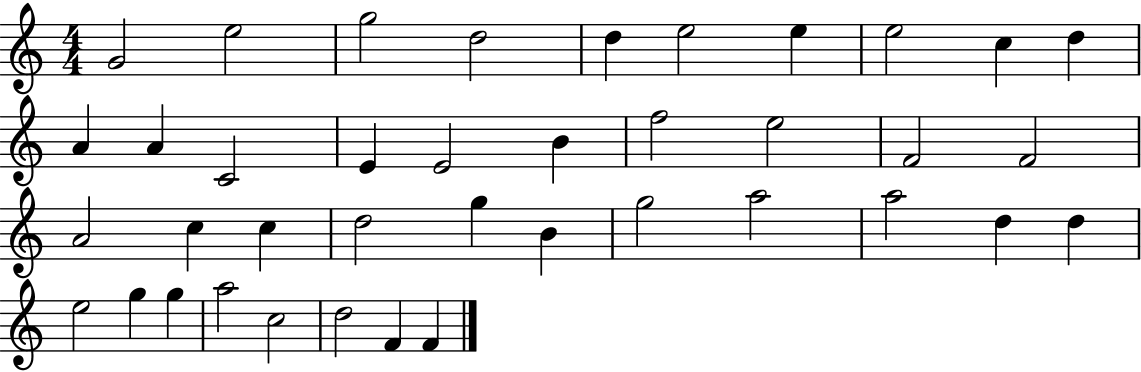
G4/h E5/h G5/h D5/h D5/q E5/h E5/q E5/h C5/q D5/q A4/q A4/q C4/h E4/q E4/h B4/q F5/h E5/h F4/h F4/h A4/h C5/q C5/q D5/h G5/q B4/q G5/h A5/h A5/h D5/q D5/q E5/h G5/q G5/q A5/h C5/h D5/h F4/q F4/q